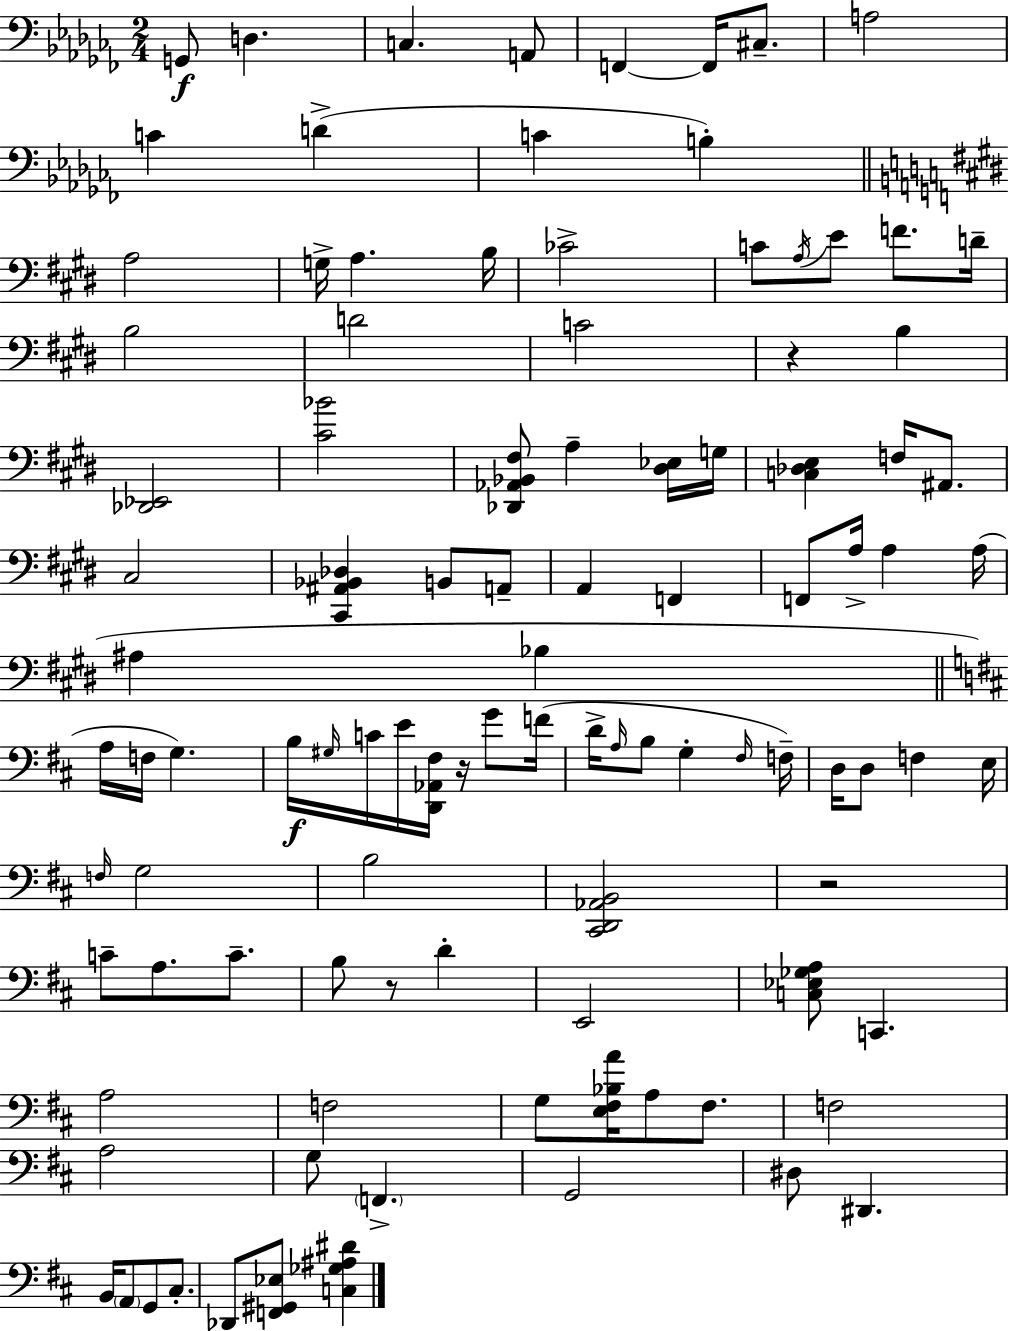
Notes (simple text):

G2/e D3/q. C3/q. A2/e F2/q F2/s C#3/e. A3/h C4/q D4/q C4/q B3/q A3/h G3/s A3/q. B3/s Cb4/h C4/e {A3/s} E4/e F4/e. D4/s B3/h D4/h C4/h R/q B3/q [Db2,Eb2]/h [C#4,Bb4]/h [Db2,Ab2,Bb2,F#3]/e A3/q [D#3,Eb3]/s G3/s [C3,Db3,E3]/q F3/s A#2/e. C#3/h [C#2,A#2,Bb2,Db3]/q B2/e A2/e A2/q F2/q F2/e A3/s A3/q A3/s A#3/q Bb3/q A3/s F3/s G3/q. B3/s {G#3/s} C4/s E4/s [D2,Ab2,F#3]/s R/s G4/e F4/s D4/s {A3/s} B3/e G3/q {F#3/s} F3/s D3/s D3/e F3/q E3/s {F3/s} G3/h B3/h [C#2,D2,Ab2,B2]/h R/h C4/e A3/e. C4/e. B3/e R/e D4/q E2/h [C3,Eb3,Gb3,A3]/e C2/q. A3/h F3/h G3/e [E3,F#3,Bb3,A4]/s A3/e F#3/e. F3/h A3/h G3/e F2/q. G2/h D#3/e D#2/q. B2/s A2/e G2/e C#3/e. Db2/e [F2,G#2,Eb3]/e [C3,Gb3,A#3,D#4]/q